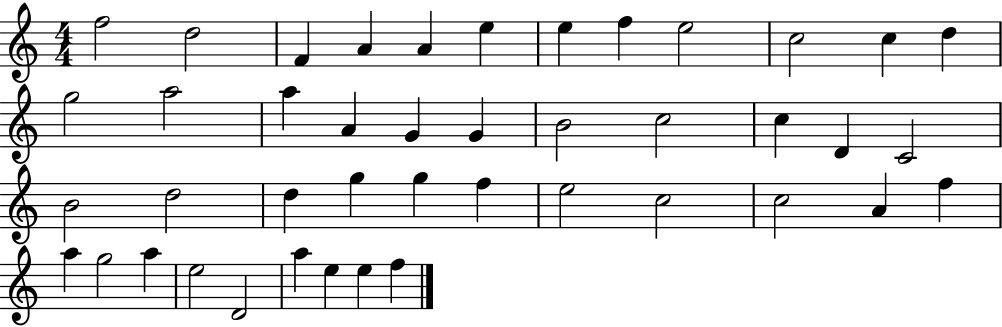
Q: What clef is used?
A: treble